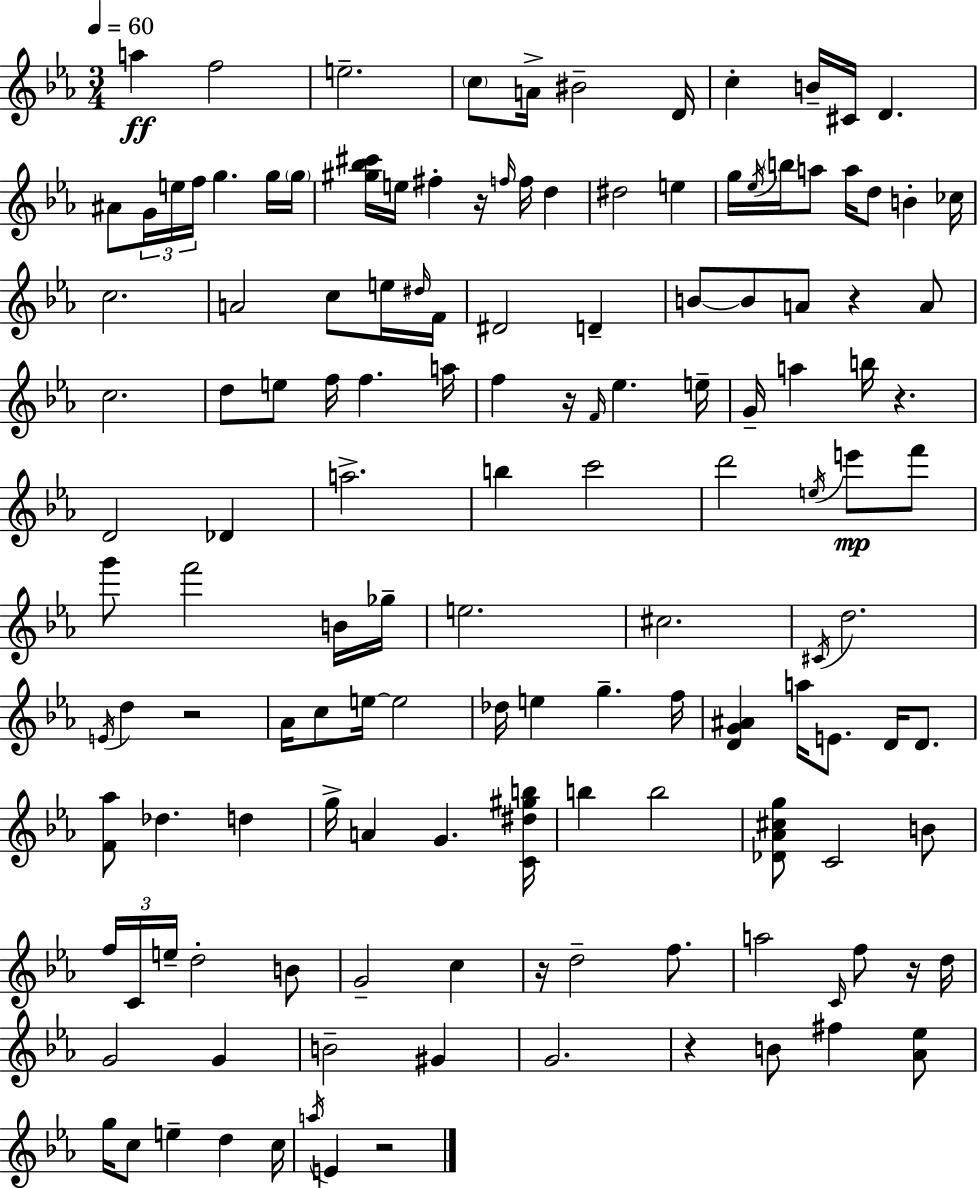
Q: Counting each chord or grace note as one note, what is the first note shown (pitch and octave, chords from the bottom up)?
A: A5